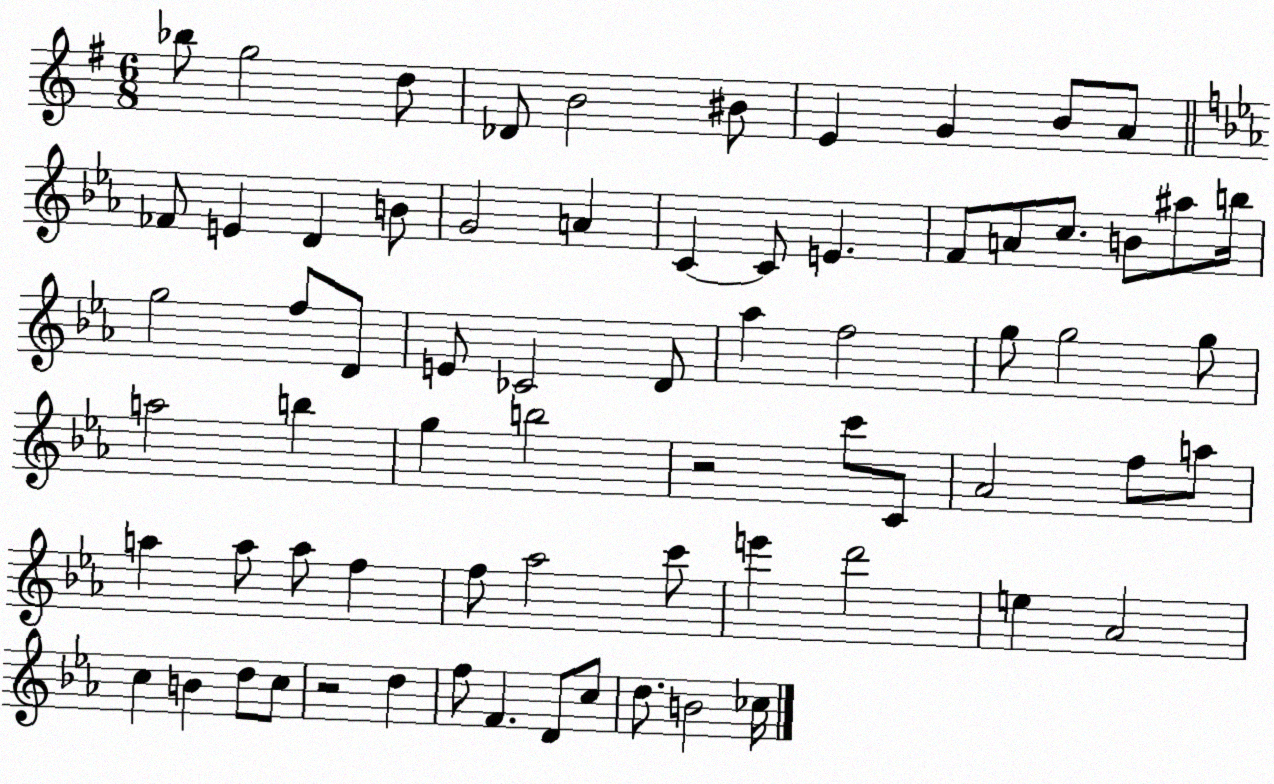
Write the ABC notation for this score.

X:1
T:
M:6/8
L:1/8
K:G
_b g4 d | _D B4 ^B | E2 G2 B A ||
K:Eb
_F =E2 D2 =B | G4 =A2 | C2- C =E3 | F =A c3/2 =B ^a =b/2 |
g4 f D | =E _C4 D | a2 f4 | g g4 g |
=a4 =b2 | g2 =b4 | z4 c' C | A4 f =a |
=a2 =a =a f2 | f a4 c' | =e'2 d'4 | =e2 A4 |
c2 =B2 d c | z4 d2 | f F3 D c | d3/2 =B4 _c/2 |]